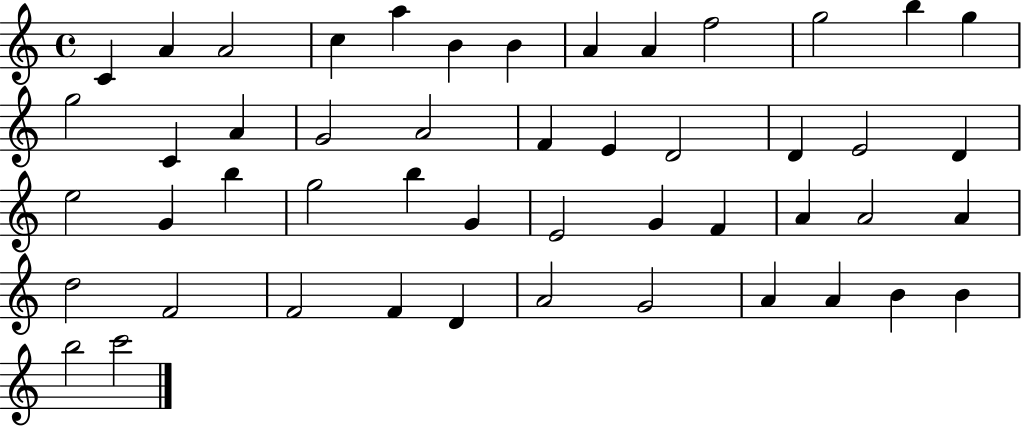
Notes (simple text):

C4/q A4/q A4/h C5/q A5/q B4/q B4/q A4/q A4/q F5/h G5/h B5/q G5/q G5/h C4/q A4/q G4/h A4/h F4/q E4/q D4/h D4/q E4/h D4/q E5/h G4/q B5/q G5/h B5/q G4/q E4/h G4/q F4/q A4/q A4/h A4/q D5/h F4/h F4/h F4/q D4/q A4/h G4/h A4/q A4/q B4/q B4/q B5/h C6/h